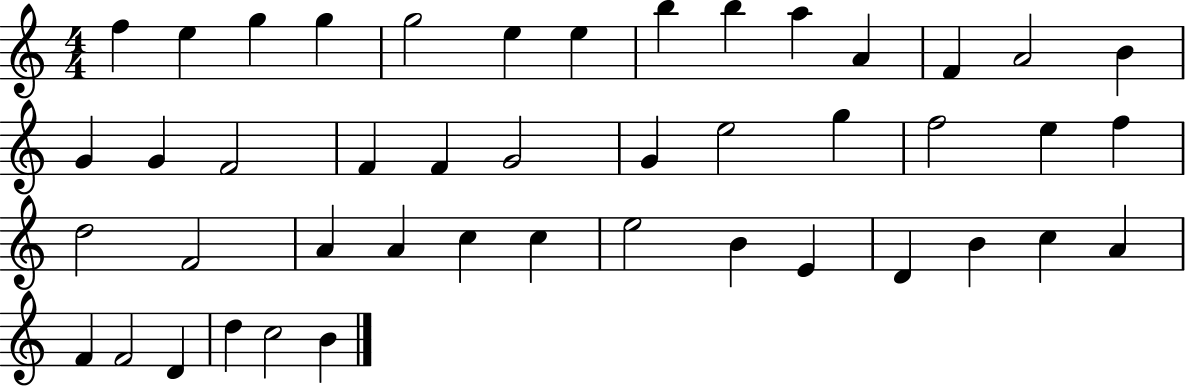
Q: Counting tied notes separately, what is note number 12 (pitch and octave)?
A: F4